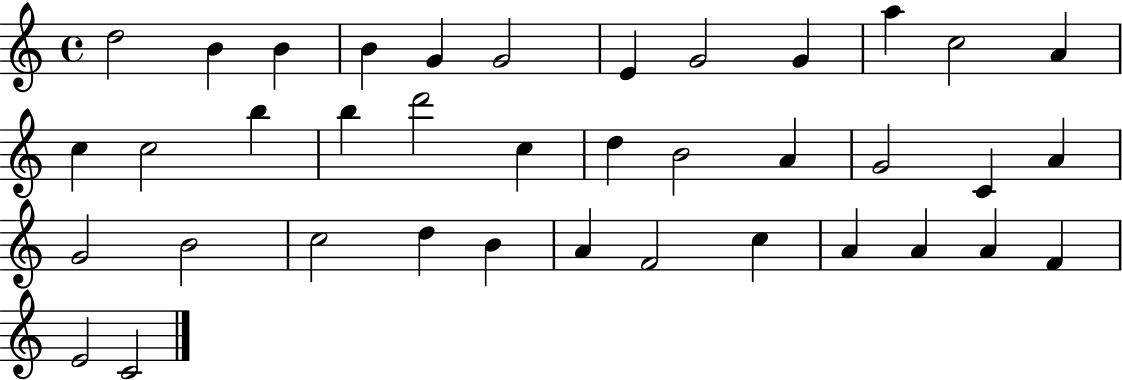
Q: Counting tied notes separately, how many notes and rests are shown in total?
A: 38